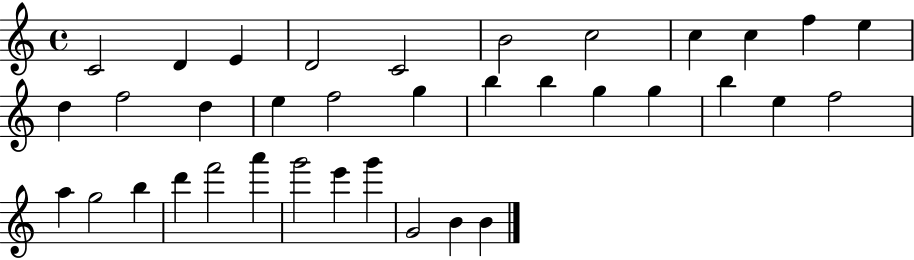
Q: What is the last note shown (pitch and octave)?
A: B4